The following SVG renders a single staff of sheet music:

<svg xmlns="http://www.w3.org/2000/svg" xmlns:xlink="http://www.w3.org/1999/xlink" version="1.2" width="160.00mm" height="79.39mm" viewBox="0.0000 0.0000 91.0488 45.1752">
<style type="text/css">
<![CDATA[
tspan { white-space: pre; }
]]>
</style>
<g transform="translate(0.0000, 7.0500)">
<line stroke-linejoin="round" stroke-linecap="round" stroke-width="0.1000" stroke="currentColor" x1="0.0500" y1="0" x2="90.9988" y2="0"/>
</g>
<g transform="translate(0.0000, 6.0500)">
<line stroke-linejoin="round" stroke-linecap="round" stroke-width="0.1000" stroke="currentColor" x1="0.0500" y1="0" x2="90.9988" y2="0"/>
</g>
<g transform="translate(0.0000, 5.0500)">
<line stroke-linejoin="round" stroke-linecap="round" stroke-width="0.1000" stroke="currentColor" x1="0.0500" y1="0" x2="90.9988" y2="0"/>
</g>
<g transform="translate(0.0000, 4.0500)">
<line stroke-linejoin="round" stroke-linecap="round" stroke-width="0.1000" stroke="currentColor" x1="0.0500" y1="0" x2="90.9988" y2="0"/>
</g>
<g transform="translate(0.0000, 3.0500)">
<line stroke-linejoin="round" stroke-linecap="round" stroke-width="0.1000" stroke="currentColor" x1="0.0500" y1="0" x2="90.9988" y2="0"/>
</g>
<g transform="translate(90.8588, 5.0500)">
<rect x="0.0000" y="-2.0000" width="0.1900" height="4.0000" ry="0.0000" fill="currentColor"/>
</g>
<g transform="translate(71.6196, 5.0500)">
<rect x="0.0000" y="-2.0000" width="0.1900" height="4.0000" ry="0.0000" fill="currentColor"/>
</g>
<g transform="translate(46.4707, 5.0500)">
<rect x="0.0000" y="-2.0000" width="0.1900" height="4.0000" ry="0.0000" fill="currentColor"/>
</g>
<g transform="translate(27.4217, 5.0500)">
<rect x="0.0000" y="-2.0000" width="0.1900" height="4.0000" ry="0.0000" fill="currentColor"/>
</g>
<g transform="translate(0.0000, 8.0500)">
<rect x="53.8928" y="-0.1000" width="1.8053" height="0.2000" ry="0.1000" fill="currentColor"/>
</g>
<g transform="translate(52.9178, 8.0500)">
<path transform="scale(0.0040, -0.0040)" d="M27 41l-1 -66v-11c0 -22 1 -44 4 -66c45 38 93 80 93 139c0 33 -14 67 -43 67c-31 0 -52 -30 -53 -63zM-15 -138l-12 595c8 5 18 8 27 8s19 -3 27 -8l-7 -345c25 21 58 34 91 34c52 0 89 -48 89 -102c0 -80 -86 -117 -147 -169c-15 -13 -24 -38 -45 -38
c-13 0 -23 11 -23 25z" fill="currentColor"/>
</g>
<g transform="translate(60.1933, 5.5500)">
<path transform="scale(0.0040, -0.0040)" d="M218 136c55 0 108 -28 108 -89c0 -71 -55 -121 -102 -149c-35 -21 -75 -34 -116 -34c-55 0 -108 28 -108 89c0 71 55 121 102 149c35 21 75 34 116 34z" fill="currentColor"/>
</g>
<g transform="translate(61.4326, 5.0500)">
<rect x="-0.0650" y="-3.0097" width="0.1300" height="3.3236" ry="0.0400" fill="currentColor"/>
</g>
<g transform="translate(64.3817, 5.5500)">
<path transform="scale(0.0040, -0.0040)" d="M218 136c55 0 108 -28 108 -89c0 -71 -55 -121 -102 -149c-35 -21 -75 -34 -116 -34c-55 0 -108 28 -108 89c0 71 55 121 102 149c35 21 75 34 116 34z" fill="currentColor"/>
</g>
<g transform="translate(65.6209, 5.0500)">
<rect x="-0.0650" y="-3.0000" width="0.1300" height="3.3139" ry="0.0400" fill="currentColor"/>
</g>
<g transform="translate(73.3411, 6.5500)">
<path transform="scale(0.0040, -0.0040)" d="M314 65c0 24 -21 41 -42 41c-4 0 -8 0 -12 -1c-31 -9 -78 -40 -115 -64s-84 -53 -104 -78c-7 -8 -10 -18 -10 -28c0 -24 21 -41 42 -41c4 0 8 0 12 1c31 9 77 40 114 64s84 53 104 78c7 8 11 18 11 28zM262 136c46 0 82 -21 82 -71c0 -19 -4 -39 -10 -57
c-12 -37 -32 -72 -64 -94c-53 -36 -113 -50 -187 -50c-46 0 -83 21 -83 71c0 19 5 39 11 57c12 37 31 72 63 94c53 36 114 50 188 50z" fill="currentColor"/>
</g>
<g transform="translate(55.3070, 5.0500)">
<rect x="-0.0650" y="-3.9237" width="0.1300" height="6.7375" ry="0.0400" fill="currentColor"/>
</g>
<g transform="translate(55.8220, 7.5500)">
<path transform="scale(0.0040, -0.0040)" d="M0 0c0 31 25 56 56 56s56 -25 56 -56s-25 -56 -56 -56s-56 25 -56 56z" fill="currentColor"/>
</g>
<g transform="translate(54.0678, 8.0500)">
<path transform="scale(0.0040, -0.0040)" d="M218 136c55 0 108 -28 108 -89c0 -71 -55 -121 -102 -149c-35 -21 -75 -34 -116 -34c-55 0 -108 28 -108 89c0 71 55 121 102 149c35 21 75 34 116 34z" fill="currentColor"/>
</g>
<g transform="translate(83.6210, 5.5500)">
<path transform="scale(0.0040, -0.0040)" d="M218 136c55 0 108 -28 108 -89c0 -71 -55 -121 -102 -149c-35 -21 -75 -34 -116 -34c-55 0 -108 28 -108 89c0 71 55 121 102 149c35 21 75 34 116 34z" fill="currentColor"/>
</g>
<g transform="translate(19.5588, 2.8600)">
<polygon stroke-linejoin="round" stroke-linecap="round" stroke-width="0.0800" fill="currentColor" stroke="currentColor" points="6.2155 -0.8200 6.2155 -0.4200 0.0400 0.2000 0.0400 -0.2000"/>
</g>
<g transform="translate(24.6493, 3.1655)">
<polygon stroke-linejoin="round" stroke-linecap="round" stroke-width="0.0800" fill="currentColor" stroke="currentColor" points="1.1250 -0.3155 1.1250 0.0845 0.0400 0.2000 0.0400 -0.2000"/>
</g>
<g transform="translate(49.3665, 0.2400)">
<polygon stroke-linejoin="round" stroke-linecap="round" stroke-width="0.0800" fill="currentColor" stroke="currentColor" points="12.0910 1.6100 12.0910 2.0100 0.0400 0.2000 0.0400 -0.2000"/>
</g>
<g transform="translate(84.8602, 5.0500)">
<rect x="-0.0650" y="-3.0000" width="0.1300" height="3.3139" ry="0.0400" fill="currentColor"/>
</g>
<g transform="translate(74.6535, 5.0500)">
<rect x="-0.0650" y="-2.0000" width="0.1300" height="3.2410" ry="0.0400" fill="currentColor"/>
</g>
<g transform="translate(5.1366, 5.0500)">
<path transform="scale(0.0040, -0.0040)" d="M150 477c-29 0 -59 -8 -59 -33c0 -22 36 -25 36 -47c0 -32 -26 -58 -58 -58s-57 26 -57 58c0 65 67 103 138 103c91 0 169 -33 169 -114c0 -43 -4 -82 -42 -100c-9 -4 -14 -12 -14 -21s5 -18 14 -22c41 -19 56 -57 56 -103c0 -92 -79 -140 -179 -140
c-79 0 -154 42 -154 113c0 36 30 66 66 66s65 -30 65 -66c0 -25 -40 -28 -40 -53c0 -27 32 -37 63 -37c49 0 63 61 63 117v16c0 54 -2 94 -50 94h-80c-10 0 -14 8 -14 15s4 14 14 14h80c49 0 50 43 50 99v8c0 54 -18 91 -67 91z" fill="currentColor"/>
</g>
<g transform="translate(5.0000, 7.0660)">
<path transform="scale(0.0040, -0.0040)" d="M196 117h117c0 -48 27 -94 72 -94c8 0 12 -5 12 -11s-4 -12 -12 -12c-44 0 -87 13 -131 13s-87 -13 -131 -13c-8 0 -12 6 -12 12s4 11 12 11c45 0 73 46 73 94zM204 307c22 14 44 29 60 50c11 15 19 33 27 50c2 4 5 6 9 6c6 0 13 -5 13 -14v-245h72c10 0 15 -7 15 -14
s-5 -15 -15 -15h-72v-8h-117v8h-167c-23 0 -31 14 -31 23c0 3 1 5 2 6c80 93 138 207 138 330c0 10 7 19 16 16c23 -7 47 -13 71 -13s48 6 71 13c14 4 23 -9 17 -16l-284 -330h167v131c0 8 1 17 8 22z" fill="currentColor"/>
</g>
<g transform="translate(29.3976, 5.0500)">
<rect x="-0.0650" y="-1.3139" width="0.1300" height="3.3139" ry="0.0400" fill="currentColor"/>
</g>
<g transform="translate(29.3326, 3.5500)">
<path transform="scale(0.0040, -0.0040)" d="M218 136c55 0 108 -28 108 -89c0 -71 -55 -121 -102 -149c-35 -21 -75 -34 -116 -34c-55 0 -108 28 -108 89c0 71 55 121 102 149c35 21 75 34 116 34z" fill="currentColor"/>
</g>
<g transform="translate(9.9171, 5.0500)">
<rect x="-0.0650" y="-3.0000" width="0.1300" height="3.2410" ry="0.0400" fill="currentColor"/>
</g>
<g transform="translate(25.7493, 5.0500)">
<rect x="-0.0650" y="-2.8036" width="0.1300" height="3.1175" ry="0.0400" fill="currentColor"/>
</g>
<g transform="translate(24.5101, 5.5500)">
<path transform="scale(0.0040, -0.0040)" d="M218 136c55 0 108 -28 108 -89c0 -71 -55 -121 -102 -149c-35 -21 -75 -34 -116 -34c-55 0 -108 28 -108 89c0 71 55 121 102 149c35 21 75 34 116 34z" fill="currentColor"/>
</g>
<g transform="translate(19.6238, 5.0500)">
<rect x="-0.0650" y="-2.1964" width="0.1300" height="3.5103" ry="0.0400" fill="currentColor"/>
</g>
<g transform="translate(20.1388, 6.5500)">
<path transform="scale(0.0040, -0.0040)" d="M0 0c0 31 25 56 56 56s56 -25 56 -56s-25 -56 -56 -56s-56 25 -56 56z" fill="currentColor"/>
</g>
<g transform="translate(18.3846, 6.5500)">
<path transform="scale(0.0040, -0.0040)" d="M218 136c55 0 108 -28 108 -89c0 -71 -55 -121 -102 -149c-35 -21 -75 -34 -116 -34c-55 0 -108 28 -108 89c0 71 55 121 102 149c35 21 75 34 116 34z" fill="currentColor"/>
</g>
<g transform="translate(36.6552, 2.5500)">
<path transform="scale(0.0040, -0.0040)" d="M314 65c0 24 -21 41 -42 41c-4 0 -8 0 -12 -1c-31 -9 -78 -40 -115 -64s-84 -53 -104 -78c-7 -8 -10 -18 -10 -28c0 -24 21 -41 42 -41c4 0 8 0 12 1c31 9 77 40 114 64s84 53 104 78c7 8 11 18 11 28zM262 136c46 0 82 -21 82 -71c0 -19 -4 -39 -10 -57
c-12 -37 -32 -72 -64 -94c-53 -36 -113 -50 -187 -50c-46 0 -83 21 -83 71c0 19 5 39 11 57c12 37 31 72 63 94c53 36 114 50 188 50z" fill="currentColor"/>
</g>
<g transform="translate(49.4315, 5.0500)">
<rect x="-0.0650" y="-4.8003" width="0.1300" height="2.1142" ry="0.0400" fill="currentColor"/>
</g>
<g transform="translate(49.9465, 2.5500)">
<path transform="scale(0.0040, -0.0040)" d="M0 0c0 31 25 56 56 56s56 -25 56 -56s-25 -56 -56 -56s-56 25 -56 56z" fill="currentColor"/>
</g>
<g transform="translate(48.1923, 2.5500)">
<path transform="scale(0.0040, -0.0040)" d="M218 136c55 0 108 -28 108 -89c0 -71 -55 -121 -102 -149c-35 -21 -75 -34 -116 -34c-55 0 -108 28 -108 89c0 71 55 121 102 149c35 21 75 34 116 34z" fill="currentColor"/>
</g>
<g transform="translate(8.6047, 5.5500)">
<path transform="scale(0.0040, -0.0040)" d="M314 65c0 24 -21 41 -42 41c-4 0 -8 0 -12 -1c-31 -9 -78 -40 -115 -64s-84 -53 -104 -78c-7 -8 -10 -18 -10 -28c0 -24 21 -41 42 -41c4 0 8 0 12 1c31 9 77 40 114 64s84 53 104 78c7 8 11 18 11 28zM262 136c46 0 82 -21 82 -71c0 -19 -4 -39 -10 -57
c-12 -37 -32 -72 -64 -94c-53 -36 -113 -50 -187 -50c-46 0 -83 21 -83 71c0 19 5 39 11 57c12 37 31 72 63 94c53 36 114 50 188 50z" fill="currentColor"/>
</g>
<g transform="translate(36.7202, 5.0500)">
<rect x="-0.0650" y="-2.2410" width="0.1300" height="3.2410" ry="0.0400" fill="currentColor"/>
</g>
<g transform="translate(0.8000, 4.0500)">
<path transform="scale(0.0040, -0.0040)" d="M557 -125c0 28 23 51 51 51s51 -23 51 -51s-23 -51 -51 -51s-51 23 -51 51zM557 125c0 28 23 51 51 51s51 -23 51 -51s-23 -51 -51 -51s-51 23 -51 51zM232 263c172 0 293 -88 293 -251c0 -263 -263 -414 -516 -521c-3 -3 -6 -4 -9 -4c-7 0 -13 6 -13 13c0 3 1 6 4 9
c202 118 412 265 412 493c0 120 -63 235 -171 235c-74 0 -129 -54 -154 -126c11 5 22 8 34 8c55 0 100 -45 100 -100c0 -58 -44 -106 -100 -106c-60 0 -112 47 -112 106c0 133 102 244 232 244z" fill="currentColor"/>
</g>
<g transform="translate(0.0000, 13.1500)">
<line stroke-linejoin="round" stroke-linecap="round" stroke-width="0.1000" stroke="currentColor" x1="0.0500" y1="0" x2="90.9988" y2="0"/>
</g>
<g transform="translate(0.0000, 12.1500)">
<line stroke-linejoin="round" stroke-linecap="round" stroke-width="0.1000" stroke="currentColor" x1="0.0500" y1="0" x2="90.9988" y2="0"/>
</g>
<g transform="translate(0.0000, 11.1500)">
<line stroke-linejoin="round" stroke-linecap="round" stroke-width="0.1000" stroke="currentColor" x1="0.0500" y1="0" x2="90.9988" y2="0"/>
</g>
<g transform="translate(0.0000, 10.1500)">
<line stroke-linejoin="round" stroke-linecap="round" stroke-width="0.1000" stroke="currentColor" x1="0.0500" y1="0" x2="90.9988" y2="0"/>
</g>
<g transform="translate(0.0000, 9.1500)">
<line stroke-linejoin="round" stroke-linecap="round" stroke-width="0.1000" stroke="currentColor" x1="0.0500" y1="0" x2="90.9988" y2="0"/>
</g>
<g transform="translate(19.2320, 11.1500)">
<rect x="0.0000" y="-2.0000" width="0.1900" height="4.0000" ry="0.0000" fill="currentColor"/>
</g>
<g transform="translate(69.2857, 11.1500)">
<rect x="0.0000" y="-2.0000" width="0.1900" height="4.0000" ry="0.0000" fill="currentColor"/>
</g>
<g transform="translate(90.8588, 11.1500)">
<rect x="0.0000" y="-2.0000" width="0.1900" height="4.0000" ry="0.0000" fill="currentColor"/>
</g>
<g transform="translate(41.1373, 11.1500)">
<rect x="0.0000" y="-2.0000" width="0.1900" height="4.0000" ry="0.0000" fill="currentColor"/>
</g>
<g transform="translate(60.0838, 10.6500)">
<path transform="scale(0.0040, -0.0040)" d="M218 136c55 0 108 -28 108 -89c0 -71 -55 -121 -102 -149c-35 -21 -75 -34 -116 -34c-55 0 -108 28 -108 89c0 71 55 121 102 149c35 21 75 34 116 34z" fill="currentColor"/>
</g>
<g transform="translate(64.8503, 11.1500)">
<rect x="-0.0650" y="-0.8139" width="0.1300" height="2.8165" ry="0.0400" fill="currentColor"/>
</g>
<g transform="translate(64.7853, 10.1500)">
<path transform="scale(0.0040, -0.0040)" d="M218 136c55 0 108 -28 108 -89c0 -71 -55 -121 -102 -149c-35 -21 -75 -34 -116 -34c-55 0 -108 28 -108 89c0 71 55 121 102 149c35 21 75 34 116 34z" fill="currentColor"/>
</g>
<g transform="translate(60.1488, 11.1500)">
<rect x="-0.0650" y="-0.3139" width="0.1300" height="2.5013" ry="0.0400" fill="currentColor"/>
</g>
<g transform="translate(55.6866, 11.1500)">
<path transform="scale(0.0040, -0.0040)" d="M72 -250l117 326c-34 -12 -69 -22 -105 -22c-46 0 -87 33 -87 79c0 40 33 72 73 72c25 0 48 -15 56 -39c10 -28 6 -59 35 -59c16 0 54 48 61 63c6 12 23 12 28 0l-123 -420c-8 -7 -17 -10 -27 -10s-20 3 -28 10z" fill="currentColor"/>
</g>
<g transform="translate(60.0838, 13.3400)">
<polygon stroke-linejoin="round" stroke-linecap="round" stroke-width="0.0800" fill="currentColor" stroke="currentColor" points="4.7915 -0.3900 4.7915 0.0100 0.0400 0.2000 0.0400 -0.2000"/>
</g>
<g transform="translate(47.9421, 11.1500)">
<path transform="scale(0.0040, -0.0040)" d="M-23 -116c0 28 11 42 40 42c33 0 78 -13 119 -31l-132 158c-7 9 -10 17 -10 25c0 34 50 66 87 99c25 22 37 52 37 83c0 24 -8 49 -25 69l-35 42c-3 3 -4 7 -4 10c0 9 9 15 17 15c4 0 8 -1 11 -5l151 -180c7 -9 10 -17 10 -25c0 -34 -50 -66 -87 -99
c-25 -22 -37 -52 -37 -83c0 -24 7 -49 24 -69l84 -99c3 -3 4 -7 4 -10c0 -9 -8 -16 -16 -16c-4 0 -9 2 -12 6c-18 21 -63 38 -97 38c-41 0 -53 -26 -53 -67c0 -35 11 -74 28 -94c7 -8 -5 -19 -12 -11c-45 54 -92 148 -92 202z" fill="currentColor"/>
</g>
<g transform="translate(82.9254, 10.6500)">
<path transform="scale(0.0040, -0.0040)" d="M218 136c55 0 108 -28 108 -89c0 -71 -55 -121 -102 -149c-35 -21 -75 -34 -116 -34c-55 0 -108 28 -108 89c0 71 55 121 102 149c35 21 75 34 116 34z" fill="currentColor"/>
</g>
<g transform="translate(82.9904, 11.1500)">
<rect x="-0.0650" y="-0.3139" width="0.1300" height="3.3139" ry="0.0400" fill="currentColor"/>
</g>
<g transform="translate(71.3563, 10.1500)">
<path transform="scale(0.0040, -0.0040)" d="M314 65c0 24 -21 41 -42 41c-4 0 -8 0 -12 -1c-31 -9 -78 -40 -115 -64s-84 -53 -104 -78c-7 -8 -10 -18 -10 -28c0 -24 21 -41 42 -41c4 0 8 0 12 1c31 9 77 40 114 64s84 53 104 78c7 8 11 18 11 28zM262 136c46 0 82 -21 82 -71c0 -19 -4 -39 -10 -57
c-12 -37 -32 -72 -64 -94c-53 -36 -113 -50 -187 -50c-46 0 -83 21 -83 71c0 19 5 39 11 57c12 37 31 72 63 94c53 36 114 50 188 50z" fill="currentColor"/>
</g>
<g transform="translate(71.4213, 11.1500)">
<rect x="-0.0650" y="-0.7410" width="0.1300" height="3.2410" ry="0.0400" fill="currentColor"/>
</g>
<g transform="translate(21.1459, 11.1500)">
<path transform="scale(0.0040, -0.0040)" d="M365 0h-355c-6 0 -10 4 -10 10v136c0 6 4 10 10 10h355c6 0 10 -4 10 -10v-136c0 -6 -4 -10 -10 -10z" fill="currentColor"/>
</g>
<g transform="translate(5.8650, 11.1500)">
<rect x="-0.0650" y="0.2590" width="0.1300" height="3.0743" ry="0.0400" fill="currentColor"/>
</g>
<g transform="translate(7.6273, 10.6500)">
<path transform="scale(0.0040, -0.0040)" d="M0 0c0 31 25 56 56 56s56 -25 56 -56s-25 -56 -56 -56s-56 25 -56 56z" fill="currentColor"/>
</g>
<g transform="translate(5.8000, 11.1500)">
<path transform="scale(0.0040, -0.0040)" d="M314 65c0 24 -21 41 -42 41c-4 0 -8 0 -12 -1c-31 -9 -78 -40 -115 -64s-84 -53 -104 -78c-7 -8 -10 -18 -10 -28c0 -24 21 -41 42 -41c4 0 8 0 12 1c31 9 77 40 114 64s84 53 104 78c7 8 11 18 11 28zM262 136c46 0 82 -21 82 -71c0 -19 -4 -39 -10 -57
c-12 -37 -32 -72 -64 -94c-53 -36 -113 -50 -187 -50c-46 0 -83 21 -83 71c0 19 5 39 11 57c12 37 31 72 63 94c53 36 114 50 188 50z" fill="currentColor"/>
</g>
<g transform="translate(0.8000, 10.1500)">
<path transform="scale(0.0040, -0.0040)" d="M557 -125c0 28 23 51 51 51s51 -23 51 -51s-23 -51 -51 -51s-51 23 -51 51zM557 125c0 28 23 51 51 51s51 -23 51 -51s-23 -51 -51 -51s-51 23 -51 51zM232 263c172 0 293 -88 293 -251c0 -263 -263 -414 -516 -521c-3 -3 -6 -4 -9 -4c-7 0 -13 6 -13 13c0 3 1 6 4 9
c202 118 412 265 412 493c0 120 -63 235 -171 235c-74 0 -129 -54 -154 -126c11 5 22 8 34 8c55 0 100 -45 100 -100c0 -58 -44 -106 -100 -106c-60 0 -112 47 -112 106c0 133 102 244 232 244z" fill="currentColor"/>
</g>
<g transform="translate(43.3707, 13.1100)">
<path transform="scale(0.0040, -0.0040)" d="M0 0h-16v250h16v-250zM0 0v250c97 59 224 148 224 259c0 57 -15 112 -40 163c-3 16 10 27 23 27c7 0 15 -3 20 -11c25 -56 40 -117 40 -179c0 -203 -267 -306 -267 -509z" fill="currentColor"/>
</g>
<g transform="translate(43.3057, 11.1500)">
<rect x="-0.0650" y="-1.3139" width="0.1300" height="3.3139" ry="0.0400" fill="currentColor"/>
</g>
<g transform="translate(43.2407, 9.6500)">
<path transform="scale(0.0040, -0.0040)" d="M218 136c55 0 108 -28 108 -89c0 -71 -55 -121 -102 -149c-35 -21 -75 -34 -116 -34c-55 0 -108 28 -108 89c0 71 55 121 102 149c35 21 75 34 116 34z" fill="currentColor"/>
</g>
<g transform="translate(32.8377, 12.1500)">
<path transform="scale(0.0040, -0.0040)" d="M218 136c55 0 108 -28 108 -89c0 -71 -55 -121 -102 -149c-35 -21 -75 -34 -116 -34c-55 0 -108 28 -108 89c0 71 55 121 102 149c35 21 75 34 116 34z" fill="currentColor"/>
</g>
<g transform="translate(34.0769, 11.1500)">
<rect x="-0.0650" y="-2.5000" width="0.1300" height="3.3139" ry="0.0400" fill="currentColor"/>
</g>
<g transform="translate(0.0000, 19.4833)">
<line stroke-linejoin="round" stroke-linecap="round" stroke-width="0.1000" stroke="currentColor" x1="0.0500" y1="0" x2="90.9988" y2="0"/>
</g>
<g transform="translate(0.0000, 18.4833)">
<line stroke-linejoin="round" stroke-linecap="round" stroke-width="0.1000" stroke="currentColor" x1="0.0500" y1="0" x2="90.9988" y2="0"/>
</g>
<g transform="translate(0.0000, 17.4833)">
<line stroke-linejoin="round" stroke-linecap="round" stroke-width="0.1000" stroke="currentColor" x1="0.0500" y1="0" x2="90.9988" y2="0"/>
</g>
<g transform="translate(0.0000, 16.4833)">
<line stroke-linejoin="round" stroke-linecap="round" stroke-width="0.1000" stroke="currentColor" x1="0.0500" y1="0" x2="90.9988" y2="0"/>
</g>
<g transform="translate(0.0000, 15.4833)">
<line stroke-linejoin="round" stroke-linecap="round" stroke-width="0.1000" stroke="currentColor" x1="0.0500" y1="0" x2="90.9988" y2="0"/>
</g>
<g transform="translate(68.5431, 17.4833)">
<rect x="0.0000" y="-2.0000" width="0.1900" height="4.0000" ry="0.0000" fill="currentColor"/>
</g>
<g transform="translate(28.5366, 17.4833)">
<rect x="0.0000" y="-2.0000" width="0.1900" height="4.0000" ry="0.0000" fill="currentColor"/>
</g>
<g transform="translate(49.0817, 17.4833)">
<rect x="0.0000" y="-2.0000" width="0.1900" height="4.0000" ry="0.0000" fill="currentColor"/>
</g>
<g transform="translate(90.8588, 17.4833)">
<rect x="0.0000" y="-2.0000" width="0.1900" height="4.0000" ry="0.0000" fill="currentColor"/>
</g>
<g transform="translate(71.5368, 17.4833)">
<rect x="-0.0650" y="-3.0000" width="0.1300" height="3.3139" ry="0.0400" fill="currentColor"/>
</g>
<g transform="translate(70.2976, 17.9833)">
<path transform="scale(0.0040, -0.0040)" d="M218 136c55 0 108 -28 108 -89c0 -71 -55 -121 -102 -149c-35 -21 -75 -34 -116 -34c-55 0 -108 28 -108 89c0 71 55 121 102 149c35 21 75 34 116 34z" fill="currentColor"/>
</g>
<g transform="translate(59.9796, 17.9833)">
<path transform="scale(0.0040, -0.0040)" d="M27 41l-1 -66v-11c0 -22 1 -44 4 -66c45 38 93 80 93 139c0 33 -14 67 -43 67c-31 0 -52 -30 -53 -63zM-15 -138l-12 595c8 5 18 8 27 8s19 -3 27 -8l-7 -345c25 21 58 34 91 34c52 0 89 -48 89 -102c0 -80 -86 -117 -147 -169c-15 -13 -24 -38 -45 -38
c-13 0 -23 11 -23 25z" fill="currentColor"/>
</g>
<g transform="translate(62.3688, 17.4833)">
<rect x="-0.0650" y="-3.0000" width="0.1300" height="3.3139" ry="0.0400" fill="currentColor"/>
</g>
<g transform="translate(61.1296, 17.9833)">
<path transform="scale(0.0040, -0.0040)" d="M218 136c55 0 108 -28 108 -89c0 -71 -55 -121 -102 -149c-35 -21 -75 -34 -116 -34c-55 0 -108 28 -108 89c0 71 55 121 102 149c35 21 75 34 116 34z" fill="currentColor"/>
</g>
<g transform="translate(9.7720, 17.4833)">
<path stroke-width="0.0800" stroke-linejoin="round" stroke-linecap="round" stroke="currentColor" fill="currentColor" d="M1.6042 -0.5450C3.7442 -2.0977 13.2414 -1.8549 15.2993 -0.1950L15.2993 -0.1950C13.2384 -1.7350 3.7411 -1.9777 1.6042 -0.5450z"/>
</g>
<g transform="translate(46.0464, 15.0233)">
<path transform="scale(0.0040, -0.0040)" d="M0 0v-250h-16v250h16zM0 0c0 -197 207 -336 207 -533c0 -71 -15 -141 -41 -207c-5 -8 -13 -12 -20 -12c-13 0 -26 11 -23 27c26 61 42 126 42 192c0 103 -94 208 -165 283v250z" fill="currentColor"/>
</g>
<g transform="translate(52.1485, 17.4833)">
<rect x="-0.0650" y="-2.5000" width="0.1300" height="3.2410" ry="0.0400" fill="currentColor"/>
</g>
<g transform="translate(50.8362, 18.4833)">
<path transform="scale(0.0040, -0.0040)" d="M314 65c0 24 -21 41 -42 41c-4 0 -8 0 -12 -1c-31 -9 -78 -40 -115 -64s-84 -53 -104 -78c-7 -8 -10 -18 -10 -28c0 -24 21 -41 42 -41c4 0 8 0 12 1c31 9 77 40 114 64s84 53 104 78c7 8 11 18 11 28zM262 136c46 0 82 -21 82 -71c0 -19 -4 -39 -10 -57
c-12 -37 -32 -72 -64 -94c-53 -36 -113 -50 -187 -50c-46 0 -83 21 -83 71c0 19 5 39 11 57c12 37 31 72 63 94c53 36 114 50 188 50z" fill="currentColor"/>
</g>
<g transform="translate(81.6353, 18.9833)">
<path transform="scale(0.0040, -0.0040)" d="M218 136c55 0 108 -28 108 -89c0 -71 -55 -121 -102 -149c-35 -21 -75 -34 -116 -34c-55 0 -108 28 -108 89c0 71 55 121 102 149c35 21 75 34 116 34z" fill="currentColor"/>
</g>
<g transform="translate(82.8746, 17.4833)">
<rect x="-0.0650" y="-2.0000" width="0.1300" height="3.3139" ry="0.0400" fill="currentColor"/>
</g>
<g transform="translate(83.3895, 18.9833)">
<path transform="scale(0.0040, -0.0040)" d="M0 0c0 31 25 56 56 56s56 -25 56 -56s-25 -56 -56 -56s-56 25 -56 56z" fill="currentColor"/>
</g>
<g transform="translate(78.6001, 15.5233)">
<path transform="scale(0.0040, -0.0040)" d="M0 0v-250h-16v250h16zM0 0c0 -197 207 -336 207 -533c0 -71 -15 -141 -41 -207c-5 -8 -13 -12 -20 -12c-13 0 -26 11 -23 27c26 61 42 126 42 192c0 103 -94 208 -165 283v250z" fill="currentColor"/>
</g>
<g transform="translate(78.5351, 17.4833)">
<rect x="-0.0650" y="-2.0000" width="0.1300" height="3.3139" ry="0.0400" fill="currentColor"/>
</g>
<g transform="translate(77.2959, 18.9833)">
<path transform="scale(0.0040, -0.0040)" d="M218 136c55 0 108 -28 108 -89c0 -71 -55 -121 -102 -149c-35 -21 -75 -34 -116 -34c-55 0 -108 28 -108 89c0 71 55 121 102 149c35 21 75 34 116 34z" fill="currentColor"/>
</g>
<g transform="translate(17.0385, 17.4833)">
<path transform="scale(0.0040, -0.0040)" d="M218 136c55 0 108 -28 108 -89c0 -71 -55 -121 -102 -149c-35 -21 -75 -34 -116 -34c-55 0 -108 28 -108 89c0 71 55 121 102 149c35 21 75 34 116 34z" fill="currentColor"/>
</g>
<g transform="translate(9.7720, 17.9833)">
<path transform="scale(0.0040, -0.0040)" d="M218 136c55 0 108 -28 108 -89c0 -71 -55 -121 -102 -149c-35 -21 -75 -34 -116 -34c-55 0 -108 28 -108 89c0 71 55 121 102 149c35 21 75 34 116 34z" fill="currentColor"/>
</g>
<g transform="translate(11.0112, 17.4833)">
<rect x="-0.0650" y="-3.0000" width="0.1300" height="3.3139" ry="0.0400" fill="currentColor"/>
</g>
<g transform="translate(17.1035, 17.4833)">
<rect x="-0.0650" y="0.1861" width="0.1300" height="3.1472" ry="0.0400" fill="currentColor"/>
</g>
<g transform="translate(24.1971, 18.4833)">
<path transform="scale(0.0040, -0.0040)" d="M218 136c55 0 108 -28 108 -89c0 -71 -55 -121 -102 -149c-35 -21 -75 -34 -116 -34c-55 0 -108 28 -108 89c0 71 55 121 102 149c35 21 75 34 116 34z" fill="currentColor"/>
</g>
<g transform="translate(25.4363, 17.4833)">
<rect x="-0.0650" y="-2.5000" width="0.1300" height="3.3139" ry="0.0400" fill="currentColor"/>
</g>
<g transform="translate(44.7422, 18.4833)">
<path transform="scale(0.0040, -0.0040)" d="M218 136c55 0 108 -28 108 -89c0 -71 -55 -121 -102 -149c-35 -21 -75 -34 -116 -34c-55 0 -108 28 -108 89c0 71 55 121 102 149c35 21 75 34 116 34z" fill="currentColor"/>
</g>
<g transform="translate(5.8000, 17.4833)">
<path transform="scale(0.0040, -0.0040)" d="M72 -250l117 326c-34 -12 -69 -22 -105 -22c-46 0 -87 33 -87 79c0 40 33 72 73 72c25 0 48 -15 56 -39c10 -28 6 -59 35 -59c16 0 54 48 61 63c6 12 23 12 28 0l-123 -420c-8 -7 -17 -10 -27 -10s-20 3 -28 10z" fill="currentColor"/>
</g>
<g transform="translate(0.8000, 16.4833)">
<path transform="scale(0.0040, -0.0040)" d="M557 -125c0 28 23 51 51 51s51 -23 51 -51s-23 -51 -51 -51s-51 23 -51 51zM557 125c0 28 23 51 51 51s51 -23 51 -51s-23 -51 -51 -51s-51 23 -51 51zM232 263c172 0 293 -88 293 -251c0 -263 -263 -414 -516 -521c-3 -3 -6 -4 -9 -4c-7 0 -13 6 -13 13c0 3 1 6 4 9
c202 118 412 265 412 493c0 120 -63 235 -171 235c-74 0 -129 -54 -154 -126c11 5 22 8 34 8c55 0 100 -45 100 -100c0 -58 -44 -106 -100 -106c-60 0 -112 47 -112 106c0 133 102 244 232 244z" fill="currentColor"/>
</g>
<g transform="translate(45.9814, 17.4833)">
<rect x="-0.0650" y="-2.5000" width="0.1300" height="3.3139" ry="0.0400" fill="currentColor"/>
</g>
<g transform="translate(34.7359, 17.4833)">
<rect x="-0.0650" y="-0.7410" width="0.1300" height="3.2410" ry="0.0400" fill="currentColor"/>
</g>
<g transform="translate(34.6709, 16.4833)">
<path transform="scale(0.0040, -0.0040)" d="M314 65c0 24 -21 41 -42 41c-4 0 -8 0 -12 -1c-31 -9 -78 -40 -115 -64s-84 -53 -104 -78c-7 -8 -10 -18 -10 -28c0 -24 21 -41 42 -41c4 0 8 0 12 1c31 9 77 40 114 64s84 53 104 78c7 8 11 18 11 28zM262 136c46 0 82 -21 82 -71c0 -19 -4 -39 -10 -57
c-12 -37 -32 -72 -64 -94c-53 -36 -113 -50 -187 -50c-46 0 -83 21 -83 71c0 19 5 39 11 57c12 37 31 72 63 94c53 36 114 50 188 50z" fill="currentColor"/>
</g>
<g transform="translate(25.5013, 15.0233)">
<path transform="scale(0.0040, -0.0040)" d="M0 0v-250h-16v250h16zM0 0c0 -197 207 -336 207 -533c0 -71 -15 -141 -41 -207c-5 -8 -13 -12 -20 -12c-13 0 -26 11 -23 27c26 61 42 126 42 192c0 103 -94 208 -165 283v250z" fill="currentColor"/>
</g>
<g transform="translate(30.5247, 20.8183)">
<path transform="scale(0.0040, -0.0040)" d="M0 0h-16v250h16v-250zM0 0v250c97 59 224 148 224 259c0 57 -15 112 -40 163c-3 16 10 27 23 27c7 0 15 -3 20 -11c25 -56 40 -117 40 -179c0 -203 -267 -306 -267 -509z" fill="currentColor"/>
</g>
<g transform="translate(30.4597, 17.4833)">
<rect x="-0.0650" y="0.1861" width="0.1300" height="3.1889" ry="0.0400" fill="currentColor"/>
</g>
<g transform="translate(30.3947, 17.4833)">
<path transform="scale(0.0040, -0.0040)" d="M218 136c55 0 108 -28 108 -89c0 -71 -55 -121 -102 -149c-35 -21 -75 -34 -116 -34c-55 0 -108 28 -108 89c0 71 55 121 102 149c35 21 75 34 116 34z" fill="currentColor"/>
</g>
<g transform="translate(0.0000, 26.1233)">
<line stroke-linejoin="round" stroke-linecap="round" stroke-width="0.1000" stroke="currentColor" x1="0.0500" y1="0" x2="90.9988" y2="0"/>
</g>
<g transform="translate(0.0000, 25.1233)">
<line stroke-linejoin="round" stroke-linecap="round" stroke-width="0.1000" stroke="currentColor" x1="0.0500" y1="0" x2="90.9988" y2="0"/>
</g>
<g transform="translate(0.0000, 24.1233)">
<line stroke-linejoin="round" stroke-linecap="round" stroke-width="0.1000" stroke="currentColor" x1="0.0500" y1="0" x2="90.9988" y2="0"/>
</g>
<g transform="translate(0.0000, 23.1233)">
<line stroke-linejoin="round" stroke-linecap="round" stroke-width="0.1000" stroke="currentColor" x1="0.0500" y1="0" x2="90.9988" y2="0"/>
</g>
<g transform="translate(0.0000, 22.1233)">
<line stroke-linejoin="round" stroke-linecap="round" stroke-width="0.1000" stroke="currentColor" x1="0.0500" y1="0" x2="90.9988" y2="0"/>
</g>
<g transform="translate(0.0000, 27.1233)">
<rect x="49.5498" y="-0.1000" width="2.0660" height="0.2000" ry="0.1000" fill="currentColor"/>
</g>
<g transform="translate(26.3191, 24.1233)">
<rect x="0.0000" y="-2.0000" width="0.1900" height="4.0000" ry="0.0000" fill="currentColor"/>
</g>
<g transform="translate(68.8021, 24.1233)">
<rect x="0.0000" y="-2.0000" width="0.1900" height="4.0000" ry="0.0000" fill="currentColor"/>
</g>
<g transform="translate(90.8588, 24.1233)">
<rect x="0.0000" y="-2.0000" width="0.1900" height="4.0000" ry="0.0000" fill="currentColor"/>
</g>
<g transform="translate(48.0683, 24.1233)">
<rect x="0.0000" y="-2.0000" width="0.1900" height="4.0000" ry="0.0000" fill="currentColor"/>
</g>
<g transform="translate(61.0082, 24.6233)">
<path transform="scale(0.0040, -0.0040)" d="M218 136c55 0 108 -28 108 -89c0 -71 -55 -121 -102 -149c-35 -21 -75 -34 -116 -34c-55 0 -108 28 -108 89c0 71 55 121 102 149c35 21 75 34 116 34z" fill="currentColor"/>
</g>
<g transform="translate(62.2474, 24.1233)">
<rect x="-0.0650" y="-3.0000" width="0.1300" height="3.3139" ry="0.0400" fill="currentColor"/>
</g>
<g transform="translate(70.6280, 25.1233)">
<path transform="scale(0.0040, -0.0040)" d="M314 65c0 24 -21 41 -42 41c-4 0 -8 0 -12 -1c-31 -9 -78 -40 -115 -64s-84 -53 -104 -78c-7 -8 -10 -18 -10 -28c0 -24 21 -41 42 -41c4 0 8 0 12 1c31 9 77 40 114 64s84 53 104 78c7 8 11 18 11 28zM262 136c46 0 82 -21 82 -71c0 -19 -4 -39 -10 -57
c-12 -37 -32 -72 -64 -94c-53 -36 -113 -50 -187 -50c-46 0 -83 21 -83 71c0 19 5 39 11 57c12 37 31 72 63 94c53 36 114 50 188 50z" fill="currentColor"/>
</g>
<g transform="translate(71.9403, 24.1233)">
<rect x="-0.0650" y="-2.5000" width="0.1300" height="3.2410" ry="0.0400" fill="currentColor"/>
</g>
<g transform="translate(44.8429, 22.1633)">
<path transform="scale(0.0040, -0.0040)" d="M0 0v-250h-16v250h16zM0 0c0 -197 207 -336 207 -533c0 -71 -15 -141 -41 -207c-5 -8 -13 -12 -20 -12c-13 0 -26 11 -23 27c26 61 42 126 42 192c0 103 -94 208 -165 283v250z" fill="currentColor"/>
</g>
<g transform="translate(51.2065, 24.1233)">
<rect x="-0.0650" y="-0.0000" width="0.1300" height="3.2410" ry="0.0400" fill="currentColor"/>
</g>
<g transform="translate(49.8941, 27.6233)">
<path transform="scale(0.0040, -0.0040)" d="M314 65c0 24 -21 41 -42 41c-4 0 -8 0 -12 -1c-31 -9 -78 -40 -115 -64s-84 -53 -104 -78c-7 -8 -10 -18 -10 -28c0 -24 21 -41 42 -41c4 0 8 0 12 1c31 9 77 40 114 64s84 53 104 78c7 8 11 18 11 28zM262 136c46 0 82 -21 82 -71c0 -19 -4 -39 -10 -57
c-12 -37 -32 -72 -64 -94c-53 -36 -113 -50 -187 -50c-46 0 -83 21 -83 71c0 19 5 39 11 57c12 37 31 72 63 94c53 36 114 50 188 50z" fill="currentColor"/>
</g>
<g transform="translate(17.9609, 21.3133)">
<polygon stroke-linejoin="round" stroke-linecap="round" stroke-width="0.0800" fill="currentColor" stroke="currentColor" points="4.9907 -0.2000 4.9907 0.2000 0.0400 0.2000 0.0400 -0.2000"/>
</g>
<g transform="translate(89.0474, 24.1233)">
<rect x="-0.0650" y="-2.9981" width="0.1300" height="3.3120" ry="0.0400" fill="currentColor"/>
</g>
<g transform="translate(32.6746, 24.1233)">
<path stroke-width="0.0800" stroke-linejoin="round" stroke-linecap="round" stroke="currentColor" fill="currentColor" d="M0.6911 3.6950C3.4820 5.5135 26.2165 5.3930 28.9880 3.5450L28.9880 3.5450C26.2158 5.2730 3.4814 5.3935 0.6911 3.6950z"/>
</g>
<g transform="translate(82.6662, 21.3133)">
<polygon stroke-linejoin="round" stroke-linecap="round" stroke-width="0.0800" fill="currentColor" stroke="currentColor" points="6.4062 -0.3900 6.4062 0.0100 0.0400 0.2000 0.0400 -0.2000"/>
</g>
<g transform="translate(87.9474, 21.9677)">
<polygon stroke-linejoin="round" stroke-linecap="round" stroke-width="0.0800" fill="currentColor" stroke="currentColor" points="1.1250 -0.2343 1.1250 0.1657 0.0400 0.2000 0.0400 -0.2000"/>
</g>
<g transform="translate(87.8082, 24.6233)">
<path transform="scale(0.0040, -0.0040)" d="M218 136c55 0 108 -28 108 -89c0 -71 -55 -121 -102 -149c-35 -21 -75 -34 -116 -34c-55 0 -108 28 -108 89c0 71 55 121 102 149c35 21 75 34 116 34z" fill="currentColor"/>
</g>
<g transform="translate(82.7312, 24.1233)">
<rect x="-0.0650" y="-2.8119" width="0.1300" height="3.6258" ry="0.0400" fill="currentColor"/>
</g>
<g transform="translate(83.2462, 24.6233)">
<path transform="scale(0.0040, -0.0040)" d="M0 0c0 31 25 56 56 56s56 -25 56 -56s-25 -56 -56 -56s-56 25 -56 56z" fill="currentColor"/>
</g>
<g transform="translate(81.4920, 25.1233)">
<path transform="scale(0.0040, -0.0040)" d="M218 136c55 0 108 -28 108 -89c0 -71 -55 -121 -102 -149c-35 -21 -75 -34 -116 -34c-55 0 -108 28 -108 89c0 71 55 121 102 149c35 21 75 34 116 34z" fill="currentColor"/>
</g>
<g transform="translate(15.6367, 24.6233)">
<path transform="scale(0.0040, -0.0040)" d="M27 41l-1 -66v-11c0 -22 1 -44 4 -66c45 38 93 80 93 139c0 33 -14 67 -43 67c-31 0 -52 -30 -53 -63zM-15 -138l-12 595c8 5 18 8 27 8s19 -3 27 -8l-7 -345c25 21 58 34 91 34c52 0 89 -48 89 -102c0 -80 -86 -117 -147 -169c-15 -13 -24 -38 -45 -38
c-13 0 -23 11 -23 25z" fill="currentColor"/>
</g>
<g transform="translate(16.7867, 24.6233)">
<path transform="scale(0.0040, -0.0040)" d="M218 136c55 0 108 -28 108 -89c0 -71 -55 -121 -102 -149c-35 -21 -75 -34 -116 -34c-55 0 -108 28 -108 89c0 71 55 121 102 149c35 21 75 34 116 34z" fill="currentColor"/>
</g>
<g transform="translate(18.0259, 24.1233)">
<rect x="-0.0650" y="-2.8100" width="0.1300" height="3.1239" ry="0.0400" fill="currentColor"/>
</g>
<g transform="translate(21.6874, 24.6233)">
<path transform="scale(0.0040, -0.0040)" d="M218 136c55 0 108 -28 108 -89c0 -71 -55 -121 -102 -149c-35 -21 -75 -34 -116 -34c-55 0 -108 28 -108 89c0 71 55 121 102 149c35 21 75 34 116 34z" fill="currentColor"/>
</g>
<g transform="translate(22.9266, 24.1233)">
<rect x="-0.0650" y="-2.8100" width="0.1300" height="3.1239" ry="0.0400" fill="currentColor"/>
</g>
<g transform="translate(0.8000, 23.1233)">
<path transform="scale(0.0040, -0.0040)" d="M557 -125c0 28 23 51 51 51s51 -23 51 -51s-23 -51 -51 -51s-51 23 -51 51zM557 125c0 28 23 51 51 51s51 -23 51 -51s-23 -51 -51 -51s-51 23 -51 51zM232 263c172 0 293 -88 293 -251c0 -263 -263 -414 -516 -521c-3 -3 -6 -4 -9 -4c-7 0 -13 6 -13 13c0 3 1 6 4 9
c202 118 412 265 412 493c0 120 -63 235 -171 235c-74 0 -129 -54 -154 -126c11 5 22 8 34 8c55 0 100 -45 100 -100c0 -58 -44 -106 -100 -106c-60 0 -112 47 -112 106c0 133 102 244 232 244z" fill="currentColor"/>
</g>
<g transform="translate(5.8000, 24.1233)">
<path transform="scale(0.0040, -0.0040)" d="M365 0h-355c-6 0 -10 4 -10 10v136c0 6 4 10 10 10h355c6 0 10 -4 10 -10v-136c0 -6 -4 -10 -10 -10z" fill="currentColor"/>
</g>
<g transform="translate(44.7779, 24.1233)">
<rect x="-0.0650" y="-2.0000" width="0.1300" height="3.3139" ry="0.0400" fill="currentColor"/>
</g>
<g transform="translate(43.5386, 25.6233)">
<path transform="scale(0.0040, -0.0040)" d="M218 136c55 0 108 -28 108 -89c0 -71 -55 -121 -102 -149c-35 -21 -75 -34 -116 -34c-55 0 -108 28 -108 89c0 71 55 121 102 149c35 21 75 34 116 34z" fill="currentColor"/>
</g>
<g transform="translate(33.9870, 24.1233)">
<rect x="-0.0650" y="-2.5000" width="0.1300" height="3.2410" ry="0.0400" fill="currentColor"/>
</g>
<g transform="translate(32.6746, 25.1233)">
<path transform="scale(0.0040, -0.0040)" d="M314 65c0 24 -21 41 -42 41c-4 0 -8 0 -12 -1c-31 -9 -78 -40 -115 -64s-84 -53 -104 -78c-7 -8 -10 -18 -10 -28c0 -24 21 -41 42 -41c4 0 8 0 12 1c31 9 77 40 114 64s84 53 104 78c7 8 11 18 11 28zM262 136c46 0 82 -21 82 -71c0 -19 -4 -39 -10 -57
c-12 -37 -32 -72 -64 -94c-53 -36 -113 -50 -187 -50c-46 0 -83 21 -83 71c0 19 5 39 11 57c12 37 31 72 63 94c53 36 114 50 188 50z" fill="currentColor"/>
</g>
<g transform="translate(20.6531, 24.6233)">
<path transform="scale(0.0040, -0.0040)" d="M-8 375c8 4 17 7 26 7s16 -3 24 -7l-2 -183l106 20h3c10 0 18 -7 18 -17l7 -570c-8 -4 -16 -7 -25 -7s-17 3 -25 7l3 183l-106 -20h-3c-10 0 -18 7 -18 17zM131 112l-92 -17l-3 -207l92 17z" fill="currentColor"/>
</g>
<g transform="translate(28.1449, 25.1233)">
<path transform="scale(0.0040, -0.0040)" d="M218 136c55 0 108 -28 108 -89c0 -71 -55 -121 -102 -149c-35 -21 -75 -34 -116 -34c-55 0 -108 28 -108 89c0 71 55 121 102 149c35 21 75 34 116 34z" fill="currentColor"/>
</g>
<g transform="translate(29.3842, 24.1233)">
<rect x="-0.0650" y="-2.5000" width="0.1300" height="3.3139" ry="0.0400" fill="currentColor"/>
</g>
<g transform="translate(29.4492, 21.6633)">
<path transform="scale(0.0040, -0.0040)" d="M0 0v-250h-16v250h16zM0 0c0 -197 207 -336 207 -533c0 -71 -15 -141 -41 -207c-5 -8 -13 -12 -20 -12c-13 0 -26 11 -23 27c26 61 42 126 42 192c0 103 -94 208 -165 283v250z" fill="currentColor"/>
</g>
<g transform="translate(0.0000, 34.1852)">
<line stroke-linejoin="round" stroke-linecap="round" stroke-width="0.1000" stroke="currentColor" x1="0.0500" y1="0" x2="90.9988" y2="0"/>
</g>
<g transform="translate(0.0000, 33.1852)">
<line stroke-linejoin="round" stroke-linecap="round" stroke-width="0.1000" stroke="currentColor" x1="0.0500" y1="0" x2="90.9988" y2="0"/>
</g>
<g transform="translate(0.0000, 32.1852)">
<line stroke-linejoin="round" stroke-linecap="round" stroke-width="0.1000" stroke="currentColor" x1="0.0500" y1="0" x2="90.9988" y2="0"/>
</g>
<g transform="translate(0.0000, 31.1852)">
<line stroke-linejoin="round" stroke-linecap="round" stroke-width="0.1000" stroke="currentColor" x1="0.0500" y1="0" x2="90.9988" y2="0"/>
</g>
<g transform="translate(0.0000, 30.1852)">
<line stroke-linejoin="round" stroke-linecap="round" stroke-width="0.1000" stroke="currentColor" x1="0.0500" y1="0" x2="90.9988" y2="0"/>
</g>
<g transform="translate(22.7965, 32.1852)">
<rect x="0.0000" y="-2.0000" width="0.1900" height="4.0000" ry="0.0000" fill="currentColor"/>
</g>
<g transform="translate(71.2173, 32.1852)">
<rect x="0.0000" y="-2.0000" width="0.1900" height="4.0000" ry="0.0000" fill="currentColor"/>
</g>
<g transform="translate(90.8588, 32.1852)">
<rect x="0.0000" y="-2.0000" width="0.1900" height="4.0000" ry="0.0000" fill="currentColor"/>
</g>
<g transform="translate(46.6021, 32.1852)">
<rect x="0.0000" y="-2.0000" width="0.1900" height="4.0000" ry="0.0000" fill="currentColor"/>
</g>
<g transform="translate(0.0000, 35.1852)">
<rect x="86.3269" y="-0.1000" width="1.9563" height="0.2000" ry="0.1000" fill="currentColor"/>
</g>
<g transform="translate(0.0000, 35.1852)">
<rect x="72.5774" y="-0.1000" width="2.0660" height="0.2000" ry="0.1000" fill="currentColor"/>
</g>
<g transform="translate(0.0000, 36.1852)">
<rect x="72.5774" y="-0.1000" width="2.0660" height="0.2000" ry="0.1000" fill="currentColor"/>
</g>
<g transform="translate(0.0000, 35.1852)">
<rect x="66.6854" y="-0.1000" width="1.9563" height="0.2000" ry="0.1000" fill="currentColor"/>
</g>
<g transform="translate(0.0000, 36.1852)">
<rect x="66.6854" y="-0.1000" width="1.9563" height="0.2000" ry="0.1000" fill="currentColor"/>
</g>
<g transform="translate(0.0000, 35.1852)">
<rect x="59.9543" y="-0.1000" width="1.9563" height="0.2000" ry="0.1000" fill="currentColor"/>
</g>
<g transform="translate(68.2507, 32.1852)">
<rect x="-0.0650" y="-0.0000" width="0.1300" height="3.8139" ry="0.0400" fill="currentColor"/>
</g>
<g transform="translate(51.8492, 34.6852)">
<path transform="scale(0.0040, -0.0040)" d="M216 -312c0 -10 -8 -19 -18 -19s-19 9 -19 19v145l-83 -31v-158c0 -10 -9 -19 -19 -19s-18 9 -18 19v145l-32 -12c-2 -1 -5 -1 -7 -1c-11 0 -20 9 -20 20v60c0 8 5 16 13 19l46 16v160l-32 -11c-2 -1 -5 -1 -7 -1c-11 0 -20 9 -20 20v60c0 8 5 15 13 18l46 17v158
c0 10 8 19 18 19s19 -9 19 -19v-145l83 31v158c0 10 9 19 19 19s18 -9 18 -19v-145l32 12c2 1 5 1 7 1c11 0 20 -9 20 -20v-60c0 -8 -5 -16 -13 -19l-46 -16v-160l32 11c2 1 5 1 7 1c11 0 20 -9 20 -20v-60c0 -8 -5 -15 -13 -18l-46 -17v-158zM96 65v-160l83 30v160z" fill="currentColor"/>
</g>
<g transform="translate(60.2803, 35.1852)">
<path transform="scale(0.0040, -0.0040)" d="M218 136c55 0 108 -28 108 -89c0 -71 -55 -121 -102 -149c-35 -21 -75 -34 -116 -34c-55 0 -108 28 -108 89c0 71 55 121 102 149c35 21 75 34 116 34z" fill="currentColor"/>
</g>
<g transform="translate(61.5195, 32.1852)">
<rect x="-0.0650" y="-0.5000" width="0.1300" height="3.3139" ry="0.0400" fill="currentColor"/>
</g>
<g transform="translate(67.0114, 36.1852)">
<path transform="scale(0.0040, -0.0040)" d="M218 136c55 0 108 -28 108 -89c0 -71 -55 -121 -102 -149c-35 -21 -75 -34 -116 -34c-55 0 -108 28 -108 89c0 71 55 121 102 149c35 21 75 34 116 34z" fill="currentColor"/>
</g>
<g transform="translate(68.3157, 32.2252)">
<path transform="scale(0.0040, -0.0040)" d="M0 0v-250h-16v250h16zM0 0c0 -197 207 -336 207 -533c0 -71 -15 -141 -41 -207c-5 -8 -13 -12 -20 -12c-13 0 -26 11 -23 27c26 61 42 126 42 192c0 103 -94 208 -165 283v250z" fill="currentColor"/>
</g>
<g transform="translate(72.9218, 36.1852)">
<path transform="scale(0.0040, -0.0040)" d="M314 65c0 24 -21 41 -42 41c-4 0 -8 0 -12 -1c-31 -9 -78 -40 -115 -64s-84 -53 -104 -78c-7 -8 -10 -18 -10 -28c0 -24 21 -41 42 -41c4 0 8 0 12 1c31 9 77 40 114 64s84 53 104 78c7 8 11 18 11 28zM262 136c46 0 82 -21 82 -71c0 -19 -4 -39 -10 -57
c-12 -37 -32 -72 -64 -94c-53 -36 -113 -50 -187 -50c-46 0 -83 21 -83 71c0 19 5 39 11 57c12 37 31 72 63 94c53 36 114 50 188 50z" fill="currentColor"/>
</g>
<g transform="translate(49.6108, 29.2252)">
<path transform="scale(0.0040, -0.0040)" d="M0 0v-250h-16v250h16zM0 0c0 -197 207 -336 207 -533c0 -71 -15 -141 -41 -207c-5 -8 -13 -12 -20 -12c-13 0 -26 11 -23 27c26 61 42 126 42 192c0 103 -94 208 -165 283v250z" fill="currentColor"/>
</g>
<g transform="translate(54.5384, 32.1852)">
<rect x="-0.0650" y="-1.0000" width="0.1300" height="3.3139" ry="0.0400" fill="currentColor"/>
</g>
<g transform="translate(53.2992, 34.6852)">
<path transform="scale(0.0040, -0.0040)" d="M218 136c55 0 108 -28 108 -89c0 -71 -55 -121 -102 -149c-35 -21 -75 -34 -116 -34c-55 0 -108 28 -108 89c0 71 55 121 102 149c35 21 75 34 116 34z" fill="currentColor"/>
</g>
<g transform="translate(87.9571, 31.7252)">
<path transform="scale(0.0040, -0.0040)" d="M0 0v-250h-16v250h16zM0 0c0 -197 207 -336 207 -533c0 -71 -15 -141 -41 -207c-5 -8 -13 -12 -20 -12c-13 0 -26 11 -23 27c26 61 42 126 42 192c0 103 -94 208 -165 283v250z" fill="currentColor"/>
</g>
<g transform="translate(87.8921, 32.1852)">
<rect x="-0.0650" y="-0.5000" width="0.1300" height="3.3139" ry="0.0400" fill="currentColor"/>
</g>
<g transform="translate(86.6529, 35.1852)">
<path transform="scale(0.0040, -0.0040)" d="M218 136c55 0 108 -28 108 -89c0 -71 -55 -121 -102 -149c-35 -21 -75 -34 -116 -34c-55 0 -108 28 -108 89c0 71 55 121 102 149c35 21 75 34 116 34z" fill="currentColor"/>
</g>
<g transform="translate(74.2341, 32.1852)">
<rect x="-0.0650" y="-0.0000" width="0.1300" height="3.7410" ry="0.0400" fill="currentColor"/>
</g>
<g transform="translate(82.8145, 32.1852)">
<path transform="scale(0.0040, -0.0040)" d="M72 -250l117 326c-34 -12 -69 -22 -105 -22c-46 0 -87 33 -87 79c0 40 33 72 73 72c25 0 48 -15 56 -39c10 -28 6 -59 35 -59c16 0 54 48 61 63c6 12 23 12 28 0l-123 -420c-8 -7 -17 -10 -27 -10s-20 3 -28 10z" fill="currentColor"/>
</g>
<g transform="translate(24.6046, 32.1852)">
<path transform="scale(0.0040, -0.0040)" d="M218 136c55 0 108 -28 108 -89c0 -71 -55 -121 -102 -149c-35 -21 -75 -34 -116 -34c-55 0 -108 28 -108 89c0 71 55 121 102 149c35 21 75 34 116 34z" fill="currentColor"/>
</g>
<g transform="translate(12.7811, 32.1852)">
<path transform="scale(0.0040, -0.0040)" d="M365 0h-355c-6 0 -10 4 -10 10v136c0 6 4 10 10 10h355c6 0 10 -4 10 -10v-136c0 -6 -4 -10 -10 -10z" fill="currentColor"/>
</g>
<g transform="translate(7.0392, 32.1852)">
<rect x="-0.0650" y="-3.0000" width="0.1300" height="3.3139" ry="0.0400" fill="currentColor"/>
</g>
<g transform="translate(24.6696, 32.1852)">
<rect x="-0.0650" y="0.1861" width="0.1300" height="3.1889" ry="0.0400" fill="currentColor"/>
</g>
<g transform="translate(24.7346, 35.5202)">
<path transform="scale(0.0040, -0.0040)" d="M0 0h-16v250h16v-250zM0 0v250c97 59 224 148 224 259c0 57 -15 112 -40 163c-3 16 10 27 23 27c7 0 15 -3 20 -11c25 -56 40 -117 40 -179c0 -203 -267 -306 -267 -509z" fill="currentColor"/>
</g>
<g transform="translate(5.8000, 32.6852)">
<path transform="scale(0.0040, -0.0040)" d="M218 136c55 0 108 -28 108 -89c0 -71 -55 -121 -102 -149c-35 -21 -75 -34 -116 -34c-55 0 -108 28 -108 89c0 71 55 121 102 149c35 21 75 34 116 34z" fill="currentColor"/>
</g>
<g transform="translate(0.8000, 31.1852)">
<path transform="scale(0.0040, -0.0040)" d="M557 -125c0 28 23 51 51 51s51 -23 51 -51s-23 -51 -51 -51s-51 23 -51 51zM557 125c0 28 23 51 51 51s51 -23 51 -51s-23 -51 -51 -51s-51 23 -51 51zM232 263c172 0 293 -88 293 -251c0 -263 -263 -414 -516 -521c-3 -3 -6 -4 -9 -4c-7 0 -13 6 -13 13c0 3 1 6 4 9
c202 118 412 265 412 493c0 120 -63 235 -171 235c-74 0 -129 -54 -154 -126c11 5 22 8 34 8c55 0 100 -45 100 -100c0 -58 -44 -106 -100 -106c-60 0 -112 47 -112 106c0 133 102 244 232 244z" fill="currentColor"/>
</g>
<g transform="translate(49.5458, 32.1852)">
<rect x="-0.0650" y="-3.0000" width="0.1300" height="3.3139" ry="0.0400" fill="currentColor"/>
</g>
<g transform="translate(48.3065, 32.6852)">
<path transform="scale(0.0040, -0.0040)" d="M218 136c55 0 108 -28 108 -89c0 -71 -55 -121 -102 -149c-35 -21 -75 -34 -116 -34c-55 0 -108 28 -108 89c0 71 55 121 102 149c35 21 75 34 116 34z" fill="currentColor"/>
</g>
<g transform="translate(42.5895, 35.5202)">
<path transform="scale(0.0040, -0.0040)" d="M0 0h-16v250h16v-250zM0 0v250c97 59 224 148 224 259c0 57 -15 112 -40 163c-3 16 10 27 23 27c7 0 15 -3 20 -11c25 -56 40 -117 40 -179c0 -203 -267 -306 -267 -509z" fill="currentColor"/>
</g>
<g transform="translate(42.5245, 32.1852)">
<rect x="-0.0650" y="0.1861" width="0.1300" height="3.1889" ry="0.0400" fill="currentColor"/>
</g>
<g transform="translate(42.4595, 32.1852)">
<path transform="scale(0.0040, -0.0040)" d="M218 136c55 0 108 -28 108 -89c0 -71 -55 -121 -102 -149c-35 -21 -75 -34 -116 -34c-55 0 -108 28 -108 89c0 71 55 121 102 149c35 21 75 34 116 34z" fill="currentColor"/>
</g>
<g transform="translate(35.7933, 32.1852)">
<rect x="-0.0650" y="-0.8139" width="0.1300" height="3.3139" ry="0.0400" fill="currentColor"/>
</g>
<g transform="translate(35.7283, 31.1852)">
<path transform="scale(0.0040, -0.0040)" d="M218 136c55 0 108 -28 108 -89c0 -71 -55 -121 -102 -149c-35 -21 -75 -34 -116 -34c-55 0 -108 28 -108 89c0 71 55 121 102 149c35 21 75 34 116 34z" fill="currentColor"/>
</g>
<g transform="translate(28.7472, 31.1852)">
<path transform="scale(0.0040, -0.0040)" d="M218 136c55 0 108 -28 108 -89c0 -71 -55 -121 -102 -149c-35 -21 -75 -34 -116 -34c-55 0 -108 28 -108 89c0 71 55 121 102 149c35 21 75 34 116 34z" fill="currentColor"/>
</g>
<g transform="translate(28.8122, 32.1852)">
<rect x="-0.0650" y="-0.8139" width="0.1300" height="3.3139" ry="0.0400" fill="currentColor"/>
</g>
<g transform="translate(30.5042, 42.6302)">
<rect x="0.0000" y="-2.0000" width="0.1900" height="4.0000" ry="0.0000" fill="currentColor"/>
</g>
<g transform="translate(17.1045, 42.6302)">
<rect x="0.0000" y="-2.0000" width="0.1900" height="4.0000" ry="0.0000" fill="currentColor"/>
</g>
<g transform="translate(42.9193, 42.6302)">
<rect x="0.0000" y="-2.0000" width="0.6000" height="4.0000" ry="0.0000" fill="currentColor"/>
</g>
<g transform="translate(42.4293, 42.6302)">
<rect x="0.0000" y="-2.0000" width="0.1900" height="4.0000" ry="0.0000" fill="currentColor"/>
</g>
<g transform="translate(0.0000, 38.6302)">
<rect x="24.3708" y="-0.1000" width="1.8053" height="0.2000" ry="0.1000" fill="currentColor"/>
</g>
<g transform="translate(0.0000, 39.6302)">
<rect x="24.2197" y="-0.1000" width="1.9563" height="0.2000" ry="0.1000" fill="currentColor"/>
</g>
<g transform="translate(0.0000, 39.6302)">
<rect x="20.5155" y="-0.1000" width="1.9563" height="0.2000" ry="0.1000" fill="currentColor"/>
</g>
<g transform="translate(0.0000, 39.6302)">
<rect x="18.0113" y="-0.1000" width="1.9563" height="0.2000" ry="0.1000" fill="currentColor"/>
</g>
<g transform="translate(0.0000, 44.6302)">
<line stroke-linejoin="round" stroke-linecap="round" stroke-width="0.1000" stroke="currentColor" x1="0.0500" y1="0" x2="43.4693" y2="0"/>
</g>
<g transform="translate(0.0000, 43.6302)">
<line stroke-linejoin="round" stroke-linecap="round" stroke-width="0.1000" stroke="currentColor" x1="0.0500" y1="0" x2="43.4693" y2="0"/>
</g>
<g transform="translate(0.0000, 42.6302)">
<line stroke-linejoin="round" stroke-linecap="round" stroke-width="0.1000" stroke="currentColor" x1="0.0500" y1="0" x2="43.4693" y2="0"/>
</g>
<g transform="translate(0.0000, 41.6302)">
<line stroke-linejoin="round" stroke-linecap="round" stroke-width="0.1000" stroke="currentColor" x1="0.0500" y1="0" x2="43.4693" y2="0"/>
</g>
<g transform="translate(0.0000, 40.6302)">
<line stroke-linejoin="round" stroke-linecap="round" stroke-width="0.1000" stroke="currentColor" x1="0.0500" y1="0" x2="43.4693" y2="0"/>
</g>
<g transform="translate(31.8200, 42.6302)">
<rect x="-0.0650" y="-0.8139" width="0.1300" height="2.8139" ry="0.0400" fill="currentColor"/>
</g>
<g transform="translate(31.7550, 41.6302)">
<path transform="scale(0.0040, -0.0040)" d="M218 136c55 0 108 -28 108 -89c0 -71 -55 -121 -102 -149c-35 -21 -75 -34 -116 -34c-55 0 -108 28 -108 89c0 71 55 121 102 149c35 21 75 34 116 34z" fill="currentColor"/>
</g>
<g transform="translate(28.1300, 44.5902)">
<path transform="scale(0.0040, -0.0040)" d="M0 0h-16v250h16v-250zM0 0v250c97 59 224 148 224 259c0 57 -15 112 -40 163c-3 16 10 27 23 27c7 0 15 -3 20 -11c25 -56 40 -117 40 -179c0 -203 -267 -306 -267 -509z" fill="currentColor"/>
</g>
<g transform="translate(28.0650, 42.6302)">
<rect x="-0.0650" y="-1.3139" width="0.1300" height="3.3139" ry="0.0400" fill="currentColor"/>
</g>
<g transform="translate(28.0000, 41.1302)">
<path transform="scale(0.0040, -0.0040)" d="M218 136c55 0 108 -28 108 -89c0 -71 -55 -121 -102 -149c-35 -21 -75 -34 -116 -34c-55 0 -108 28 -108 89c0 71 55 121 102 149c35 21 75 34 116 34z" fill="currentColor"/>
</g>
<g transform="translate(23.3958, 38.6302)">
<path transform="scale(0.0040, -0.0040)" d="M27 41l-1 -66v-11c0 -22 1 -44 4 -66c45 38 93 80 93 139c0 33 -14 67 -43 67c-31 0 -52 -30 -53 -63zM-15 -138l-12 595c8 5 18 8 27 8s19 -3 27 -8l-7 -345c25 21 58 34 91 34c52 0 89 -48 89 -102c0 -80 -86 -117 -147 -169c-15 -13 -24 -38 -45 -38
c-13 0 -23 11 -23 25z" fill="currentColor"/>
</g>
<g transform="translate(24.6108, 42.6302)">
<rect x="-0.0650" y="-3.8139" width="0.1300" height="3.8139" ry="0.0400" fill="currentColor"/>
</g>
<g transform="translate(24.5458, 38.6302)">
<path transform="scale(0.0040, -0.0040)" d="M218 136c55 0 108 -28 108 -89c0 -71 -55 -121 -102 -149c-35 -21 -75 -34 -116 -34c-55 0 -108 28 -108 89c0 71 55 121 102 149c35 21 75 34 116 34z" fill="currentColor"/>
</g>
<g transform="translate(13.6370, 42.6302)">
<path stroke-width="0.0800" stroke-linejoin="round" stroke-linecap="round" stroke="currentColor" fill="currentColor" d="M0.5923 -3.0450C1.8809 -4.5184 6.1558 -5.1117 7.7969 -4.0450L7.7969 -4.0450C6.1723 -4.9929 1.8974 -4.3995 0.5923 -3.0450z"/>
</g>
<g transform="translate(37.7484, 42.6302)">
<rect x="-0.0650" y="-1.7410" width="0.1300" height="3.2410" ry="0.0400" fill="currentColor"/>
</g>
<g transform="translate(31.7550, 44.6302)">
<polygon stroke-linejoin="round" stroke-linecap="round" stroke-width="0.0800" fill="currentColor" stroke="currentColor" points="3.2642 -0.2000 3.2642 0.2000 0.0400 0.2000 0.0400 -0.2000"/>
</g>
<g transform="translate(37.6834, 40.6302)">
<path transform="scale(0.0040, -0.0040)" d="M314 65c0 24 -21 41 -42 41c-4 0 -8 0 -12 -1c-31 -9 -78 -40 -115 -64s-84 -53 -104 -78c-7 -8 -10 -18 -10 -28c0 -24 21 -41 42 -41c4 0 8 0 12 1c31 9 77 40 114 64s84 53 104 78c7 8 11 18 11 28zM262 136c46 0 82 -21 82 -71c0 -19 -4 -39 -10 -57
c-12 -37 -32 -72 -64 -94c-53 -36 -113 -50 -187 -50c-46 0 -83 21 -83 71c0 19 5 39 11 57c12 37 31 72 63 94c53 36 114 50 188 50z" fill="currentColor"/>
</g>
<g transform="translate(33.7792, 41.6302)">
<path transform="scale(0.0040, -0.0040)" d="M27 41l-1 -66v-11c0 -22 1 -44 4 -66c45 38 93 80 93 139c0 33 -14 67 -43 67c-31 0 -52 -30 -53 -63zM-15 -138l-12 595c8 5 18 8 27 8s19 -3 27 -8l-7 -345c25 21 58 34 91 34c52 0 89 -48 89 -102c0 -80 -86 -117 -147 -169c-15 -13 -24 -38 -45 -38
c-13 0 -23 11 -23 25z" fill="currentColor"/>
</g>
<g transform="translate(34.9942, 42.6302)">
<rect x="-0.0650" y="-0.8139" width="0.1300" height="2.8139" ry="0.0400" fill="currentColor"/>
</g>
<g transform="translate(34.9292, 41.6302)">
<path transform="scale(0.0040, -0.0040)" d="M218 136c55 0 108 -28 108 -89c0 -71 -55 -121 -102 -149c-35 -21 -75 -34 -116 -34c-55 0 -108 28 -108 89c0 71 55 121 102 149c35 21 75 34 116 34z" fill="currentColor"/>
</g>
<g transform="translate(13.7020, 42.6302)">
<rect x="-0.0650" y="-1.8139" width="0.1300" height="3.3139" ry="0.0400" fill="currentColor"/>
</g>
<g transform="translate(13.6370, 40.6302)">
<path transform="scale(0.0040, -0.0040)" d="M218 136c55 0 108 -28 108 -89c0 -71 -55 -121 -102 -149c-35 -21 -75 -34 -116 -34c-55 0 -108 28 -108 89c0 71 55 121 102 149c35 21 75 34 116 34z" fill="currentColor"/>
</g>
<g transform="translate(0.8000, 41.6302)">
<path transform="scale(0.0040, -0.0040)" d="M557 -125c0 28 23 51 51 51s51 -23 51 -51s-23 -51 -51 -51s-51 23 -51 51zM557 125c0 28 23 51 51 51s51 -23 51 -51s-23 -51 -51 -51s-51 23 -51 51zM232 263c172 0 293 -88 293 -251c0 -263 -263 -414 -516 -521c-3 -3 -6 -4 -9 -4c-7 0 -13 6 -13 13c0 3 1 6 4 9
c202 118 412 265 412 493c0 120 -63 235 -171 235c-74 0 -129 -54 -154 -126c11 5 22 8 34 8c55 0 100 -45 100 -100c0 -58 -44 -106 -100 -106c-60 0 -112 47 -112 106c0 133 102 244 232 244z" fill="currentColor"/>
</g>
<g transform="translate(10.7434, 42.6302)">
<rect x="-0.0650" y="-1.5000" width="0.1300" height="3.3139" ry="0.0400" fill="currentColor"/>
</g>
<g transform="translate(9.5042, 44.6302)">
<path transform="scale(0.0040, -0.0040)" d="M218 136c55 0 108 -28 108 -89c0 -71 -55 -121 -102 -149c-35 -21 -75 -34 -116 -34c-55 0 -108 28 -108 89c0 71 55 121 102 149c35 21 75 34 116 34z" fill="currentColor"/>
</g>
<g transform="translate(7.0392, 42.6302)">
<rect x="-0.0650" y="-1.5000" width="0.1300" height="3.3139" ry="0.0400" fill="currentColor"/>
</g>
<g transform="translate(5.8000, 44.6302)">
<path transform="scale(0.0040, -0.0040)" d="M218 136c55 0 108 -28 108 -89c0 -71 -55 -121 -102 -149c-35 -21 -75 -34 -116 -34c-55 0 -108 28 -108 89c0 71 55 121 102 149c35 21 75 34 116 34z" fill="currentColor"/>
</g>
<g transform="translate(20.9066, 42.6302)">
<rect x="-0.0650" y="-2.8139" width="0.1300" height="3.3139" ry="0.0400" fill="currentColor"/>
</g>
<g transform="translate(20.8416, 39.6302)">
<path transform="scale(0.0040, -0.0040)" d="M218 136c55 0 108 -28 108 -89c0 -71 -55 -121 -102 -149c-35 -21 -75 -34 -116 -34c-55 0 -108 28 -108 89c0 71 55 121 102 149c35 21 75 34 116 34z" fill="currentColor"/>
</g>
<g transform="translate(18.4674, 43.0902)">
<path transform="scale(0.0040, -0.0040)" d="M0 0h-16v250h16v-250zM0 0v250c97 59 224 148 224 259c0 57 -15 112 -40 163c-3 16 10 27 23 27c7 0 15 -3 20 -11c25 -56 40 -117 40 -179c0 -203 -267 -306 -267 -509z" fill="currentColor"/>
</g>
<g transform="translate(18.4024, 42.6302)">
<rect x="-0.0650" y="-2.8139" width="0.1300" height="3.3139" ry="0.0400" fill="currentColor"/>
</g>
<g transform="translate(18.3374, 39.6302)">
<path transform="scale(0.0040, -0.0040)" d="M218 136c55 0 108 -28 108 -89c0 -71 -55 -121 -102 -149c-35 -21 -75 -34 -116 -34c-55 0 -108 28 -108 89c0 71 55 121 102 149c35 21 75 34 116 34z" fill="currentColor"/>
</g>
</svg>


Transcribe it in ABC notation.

X:1
T:
M:3/4
L:1/8
K:C clef=bass
C,4 A,,3/2 C,/2 | G,2 B,4 | B,3/2 _E,,3/2 C, C,2 | A,,4 C,2 |
D,6 | z4 B,,2 | G, z2 z E, F, | F,4 E,2 |
z (C,2 D,2 B,,) | D, F,4 B,, | B,,4 _C,2 | C,2 A,, A,,3 |
z4 _C, =C, | B,, (B,,4 A,, | D,,4 C,2) | B,,4 B,,3/2 C,/2 |
C,2 z4 | D, F,2 F,2 D, | C, ^F,,2 E,,2 C,, | C,,4 z E,, |
G,,2 G,,2 (A,2 | C C2) _E2 G, | F, _F, A,4 |]